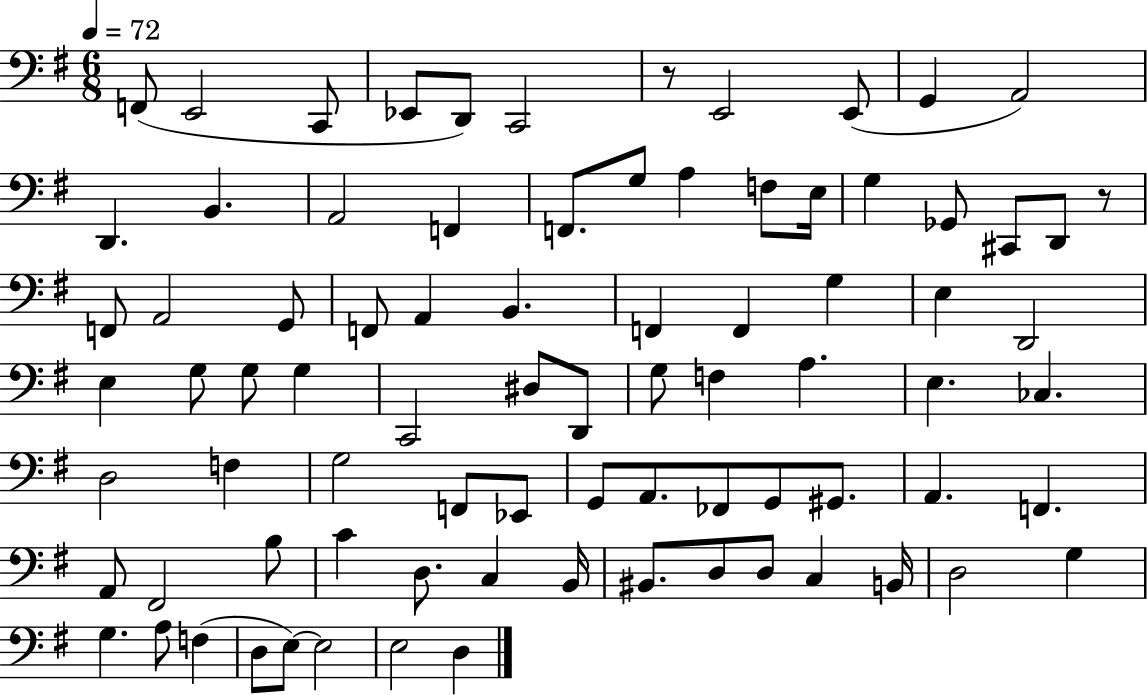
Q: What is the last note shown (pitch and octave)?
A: D3